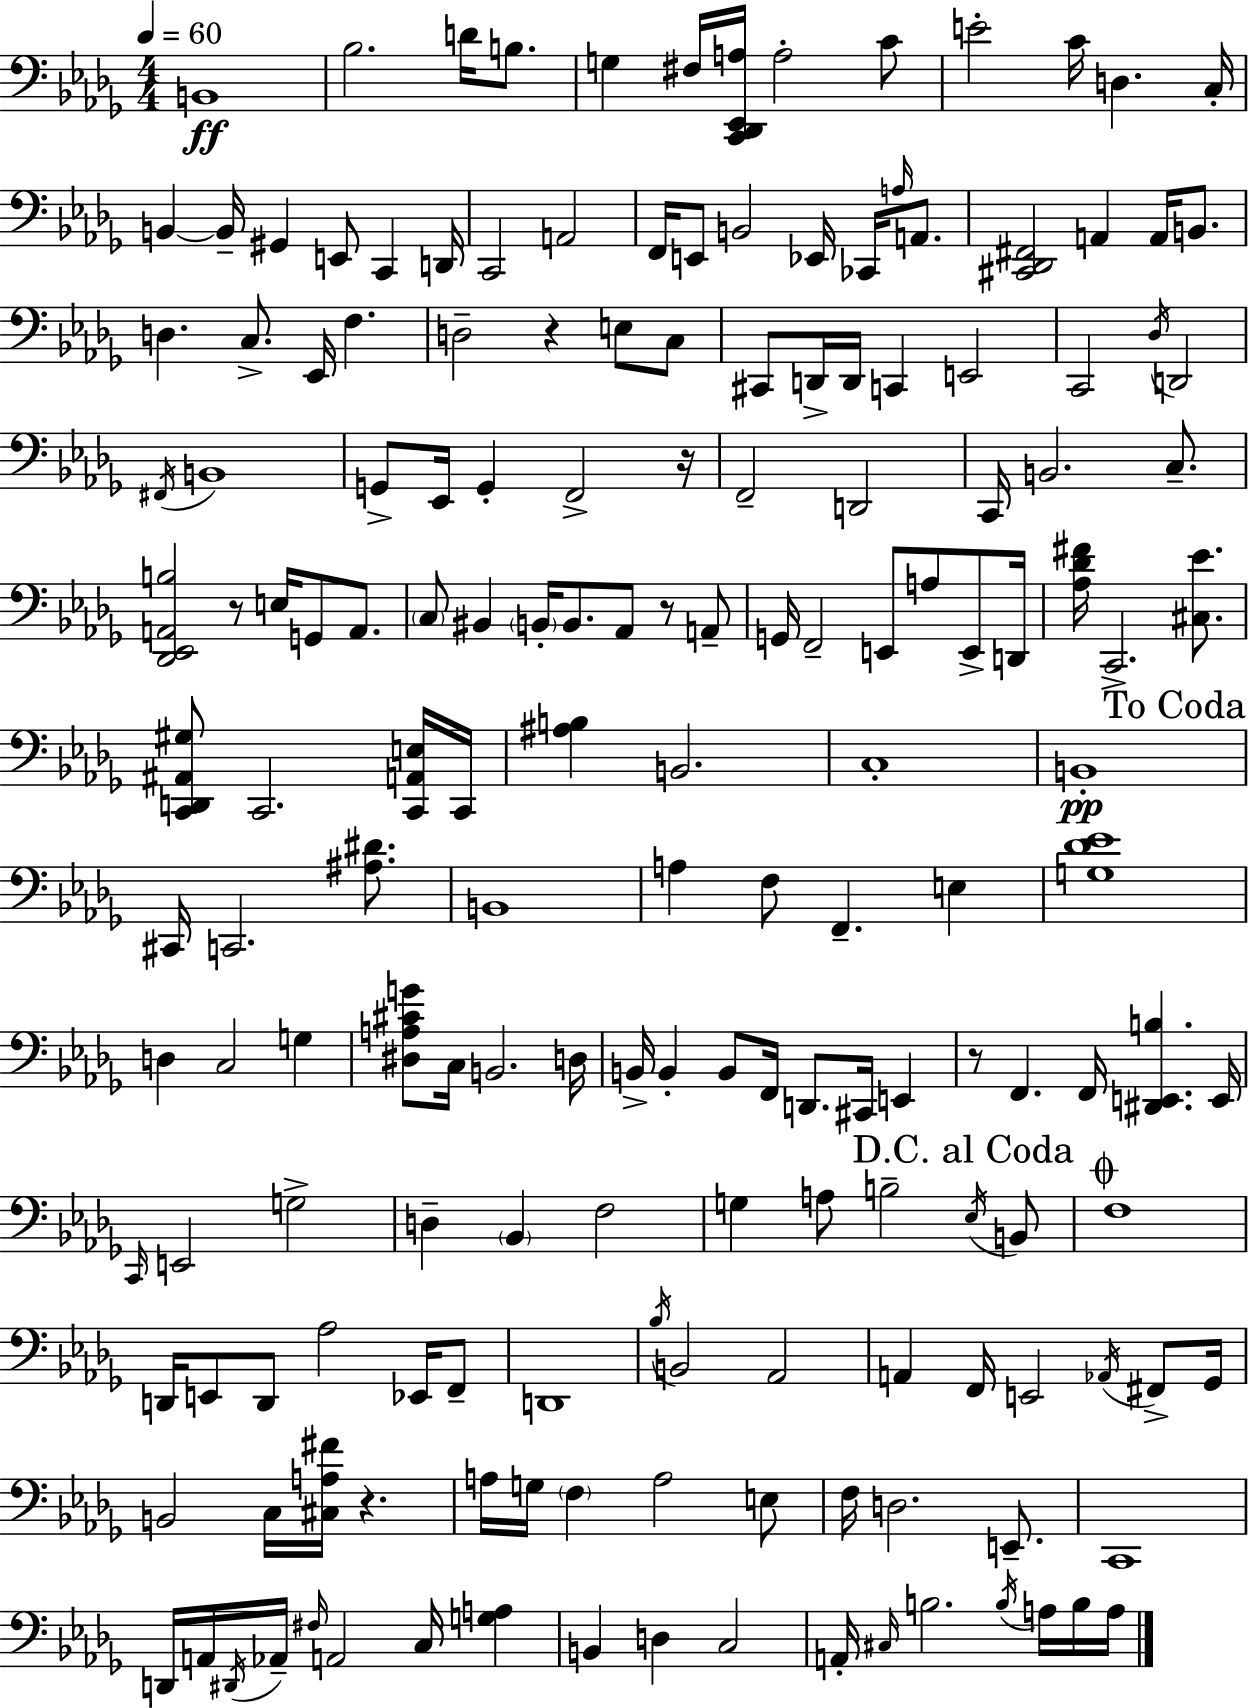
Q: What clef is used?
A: bass